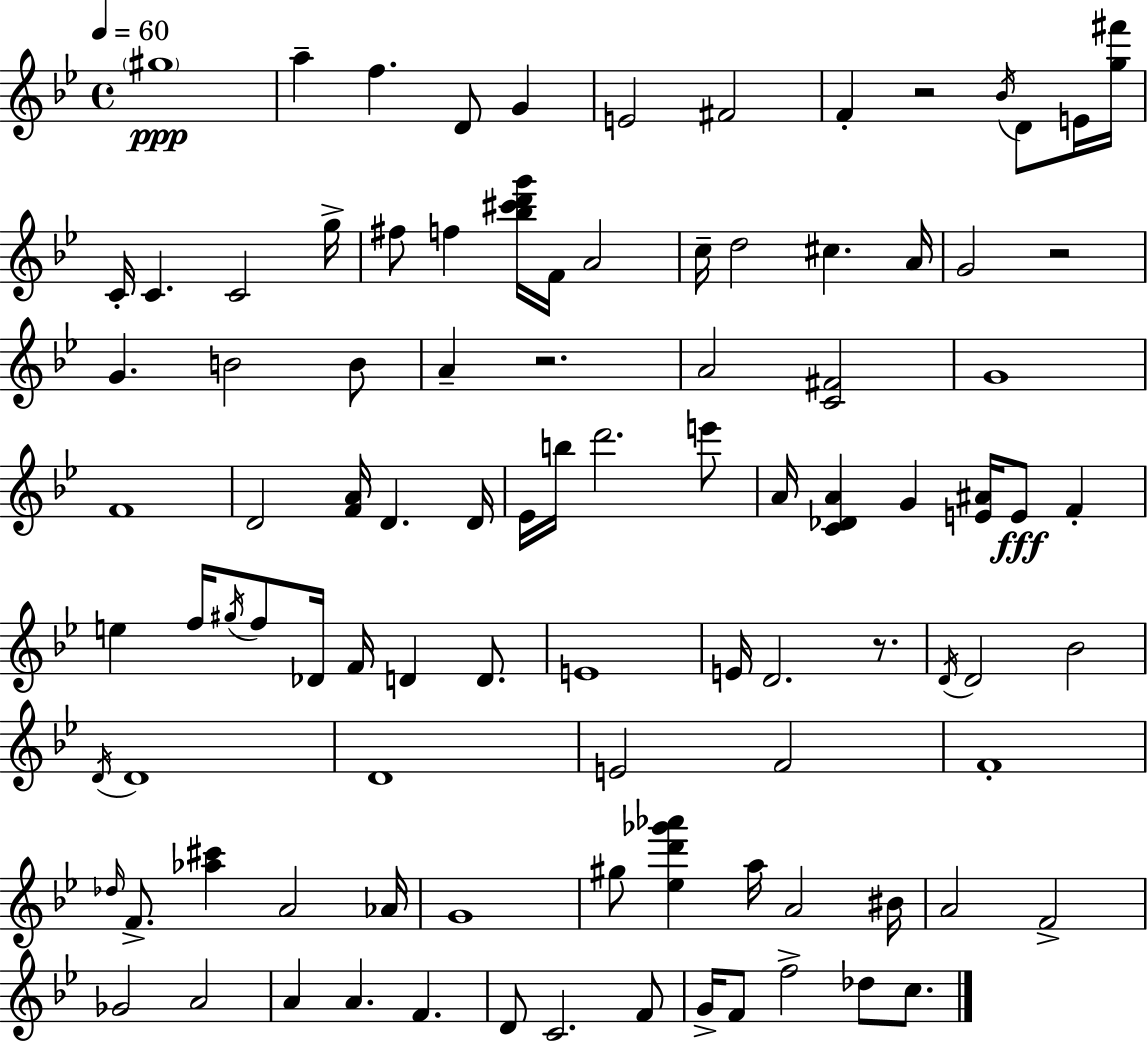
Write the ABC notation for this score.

X:1
T:
M:C
L:1/8
Q:1/4=60
K:Gm
!ppp!^g8 | !tenuto!a2 f3 D G2 | =E4 ^F4 | .F2 z4 {/B/2} D =E/2 [g^f']/2 |
.C/2 C3 C4 !accent!g/2 | ^f =f2 [b^c'd'g']/2 =F/2 A4 | !tenuto!c/2 d4 ^c3 A/2 | G4 z4 |
G3 =B4 =B | !tenuto!A2 z6 | A4 [C^F]4 | G8 |
F8 | D4 [FA]/2 D3 D/2 | E/2 =b/2 d'6 =e' | A/2 [C_DA]2 G2 [=E^A]/2 !fff!=E .F2 |
=e2 f/2 {/^g/2} f _D/2 F/2 =D2 =D3/2 | =E8 | =E/2 D6 z3/2 | {/D/2} D4 B4 |
{/D/2} D8 | D8 | =E4 F4 | .F8 |
{_d/2} !accent!F3/2 [_a^c']2 =A4 _A/2 | G8 | ^g [ed'_g'_a']2 =a/2 =A4 ^B/2 | A4 !accent!F4 |
_G4 A4 | A2 A3 F3 | D C6 F | !accent!G/2 F !accent!f4 _d c3/2 |]